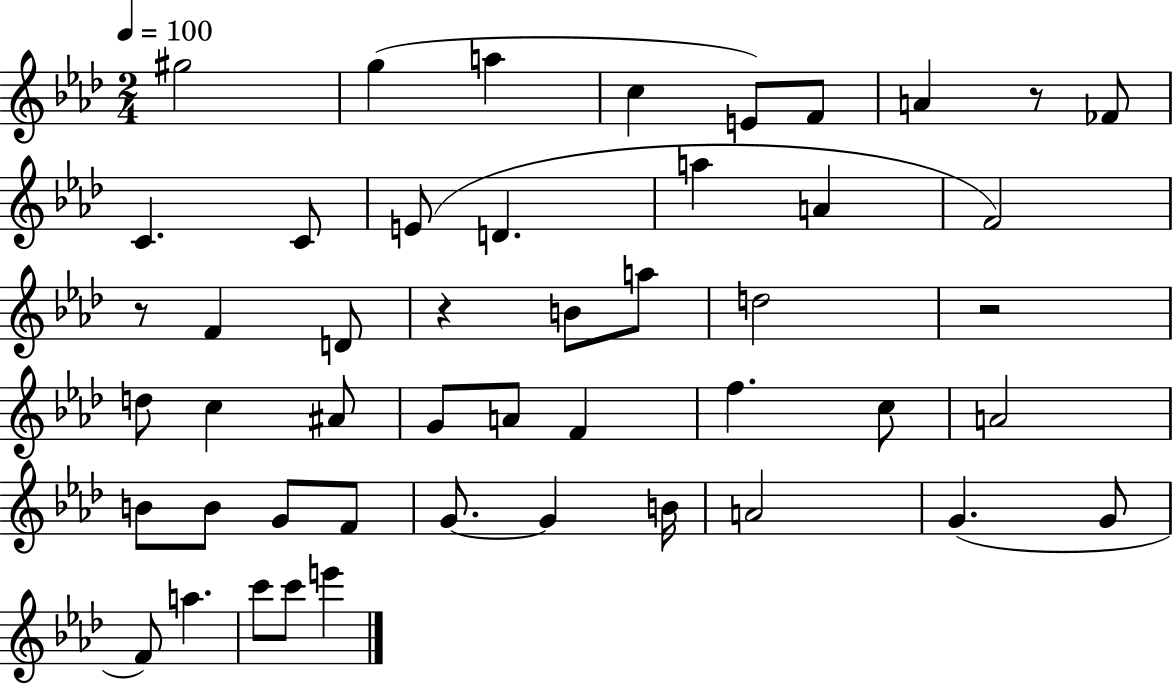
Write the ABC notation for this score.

X:1
T:
M:2/4
L:1/8
Q:1/4=100
K:Ab
^g4 | (g2 =a2 | c2 =E) F | =A2 z _F |
C3 C | (=E =D3 | =a2 =A2 | F4) |
z F2 =D | z2 =B =a | =d4 | z4 |
=d c2 ^A | G =A F2 | f3 c | =A4 |
=B =B G F | G3/2- G2 =B/2 | =A4 | (G3 G |
F) =a3 | c' c' =e'2 |]